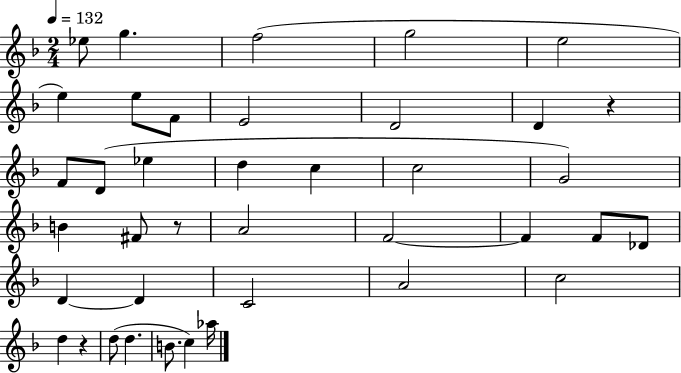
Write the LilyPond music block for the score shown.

{
  \clef treble
  \numericTimeSignature
  \time 2/4
  \key f \major
  \tempo 4 = 132
  ees''8 g''4. | f''2( | g''2 | e''2 | \break e''4) e''8 f'8 | e'2 | d'2 | d'4 r4 | \break f'8 d'8( ees''4 | d''4 c''4 | c''2 | g'2) | \break b'4 fis'8 r8 | a'2 | f'2~ | f'4 f'8 des'8 | \break d'4~ d'4 | c'2 | a'2 | c''2 | \break d''4 r4 | d''8( d''4. | b'8. c''4) aes''16 | \bar "|."
}